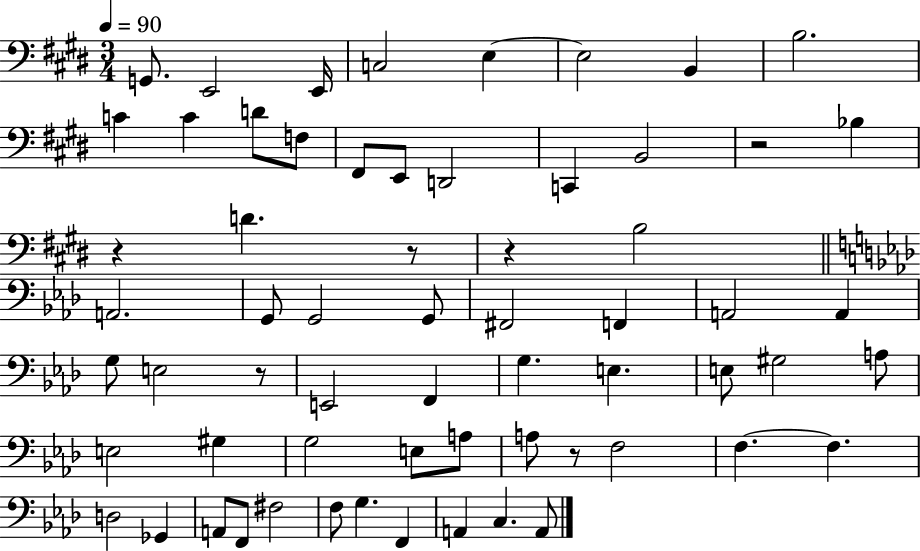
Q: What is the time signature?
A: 3/4